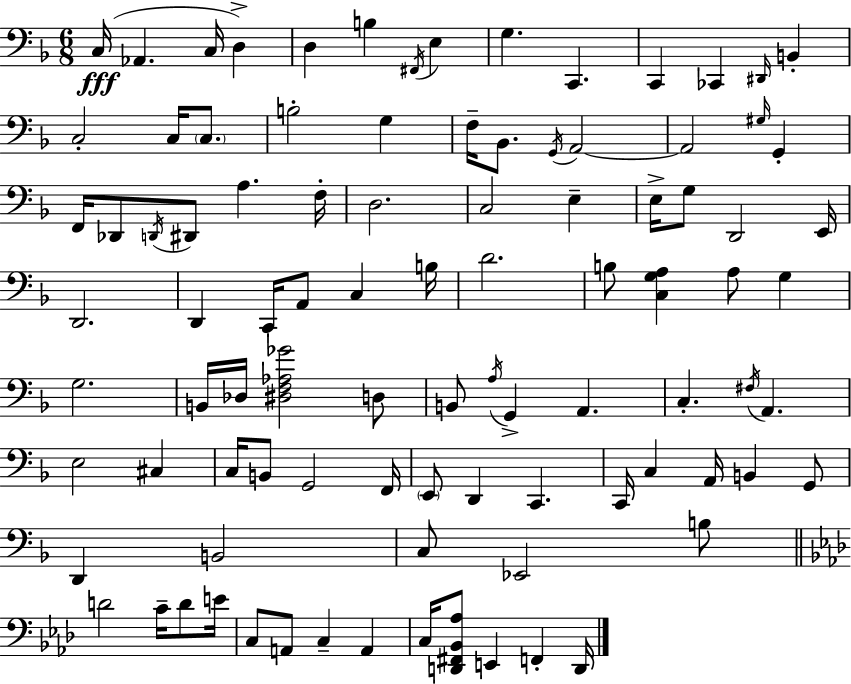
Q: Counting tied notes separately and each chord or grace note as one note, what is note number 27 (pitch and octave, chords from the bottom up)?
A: F2